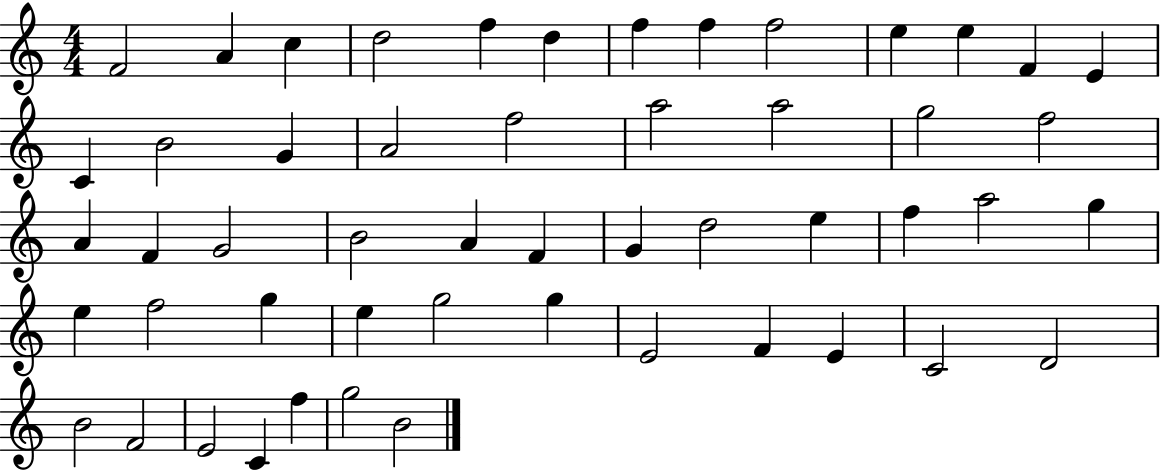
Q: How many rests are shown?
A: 0